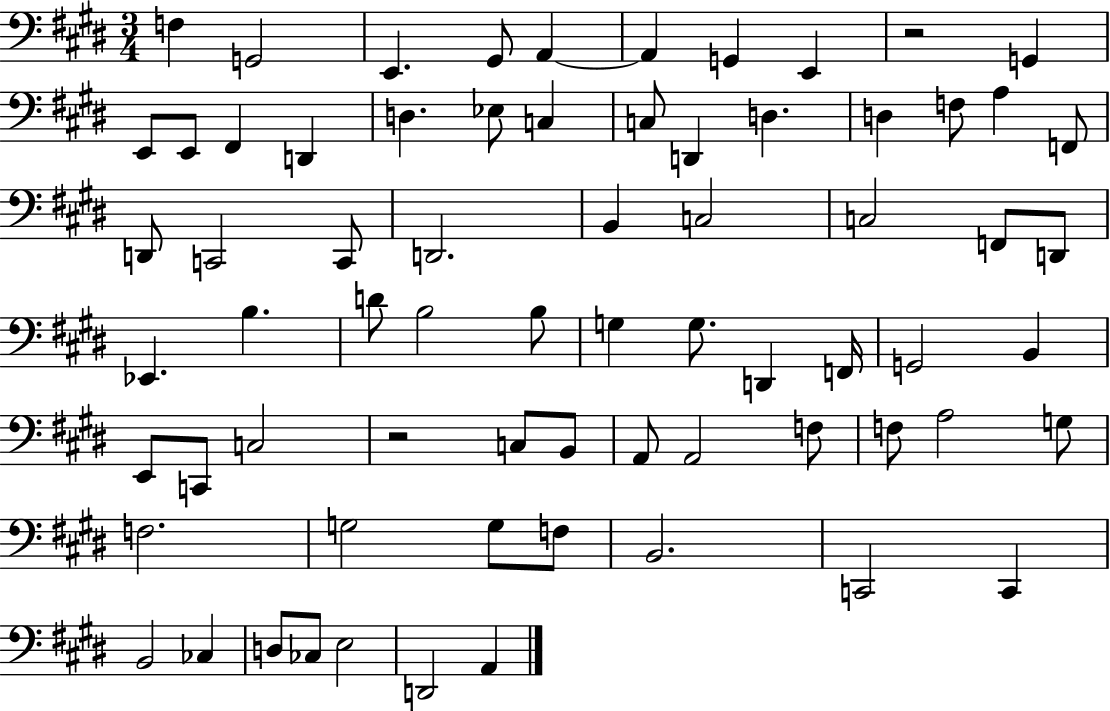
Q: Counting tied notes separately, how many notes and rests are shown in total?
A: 70